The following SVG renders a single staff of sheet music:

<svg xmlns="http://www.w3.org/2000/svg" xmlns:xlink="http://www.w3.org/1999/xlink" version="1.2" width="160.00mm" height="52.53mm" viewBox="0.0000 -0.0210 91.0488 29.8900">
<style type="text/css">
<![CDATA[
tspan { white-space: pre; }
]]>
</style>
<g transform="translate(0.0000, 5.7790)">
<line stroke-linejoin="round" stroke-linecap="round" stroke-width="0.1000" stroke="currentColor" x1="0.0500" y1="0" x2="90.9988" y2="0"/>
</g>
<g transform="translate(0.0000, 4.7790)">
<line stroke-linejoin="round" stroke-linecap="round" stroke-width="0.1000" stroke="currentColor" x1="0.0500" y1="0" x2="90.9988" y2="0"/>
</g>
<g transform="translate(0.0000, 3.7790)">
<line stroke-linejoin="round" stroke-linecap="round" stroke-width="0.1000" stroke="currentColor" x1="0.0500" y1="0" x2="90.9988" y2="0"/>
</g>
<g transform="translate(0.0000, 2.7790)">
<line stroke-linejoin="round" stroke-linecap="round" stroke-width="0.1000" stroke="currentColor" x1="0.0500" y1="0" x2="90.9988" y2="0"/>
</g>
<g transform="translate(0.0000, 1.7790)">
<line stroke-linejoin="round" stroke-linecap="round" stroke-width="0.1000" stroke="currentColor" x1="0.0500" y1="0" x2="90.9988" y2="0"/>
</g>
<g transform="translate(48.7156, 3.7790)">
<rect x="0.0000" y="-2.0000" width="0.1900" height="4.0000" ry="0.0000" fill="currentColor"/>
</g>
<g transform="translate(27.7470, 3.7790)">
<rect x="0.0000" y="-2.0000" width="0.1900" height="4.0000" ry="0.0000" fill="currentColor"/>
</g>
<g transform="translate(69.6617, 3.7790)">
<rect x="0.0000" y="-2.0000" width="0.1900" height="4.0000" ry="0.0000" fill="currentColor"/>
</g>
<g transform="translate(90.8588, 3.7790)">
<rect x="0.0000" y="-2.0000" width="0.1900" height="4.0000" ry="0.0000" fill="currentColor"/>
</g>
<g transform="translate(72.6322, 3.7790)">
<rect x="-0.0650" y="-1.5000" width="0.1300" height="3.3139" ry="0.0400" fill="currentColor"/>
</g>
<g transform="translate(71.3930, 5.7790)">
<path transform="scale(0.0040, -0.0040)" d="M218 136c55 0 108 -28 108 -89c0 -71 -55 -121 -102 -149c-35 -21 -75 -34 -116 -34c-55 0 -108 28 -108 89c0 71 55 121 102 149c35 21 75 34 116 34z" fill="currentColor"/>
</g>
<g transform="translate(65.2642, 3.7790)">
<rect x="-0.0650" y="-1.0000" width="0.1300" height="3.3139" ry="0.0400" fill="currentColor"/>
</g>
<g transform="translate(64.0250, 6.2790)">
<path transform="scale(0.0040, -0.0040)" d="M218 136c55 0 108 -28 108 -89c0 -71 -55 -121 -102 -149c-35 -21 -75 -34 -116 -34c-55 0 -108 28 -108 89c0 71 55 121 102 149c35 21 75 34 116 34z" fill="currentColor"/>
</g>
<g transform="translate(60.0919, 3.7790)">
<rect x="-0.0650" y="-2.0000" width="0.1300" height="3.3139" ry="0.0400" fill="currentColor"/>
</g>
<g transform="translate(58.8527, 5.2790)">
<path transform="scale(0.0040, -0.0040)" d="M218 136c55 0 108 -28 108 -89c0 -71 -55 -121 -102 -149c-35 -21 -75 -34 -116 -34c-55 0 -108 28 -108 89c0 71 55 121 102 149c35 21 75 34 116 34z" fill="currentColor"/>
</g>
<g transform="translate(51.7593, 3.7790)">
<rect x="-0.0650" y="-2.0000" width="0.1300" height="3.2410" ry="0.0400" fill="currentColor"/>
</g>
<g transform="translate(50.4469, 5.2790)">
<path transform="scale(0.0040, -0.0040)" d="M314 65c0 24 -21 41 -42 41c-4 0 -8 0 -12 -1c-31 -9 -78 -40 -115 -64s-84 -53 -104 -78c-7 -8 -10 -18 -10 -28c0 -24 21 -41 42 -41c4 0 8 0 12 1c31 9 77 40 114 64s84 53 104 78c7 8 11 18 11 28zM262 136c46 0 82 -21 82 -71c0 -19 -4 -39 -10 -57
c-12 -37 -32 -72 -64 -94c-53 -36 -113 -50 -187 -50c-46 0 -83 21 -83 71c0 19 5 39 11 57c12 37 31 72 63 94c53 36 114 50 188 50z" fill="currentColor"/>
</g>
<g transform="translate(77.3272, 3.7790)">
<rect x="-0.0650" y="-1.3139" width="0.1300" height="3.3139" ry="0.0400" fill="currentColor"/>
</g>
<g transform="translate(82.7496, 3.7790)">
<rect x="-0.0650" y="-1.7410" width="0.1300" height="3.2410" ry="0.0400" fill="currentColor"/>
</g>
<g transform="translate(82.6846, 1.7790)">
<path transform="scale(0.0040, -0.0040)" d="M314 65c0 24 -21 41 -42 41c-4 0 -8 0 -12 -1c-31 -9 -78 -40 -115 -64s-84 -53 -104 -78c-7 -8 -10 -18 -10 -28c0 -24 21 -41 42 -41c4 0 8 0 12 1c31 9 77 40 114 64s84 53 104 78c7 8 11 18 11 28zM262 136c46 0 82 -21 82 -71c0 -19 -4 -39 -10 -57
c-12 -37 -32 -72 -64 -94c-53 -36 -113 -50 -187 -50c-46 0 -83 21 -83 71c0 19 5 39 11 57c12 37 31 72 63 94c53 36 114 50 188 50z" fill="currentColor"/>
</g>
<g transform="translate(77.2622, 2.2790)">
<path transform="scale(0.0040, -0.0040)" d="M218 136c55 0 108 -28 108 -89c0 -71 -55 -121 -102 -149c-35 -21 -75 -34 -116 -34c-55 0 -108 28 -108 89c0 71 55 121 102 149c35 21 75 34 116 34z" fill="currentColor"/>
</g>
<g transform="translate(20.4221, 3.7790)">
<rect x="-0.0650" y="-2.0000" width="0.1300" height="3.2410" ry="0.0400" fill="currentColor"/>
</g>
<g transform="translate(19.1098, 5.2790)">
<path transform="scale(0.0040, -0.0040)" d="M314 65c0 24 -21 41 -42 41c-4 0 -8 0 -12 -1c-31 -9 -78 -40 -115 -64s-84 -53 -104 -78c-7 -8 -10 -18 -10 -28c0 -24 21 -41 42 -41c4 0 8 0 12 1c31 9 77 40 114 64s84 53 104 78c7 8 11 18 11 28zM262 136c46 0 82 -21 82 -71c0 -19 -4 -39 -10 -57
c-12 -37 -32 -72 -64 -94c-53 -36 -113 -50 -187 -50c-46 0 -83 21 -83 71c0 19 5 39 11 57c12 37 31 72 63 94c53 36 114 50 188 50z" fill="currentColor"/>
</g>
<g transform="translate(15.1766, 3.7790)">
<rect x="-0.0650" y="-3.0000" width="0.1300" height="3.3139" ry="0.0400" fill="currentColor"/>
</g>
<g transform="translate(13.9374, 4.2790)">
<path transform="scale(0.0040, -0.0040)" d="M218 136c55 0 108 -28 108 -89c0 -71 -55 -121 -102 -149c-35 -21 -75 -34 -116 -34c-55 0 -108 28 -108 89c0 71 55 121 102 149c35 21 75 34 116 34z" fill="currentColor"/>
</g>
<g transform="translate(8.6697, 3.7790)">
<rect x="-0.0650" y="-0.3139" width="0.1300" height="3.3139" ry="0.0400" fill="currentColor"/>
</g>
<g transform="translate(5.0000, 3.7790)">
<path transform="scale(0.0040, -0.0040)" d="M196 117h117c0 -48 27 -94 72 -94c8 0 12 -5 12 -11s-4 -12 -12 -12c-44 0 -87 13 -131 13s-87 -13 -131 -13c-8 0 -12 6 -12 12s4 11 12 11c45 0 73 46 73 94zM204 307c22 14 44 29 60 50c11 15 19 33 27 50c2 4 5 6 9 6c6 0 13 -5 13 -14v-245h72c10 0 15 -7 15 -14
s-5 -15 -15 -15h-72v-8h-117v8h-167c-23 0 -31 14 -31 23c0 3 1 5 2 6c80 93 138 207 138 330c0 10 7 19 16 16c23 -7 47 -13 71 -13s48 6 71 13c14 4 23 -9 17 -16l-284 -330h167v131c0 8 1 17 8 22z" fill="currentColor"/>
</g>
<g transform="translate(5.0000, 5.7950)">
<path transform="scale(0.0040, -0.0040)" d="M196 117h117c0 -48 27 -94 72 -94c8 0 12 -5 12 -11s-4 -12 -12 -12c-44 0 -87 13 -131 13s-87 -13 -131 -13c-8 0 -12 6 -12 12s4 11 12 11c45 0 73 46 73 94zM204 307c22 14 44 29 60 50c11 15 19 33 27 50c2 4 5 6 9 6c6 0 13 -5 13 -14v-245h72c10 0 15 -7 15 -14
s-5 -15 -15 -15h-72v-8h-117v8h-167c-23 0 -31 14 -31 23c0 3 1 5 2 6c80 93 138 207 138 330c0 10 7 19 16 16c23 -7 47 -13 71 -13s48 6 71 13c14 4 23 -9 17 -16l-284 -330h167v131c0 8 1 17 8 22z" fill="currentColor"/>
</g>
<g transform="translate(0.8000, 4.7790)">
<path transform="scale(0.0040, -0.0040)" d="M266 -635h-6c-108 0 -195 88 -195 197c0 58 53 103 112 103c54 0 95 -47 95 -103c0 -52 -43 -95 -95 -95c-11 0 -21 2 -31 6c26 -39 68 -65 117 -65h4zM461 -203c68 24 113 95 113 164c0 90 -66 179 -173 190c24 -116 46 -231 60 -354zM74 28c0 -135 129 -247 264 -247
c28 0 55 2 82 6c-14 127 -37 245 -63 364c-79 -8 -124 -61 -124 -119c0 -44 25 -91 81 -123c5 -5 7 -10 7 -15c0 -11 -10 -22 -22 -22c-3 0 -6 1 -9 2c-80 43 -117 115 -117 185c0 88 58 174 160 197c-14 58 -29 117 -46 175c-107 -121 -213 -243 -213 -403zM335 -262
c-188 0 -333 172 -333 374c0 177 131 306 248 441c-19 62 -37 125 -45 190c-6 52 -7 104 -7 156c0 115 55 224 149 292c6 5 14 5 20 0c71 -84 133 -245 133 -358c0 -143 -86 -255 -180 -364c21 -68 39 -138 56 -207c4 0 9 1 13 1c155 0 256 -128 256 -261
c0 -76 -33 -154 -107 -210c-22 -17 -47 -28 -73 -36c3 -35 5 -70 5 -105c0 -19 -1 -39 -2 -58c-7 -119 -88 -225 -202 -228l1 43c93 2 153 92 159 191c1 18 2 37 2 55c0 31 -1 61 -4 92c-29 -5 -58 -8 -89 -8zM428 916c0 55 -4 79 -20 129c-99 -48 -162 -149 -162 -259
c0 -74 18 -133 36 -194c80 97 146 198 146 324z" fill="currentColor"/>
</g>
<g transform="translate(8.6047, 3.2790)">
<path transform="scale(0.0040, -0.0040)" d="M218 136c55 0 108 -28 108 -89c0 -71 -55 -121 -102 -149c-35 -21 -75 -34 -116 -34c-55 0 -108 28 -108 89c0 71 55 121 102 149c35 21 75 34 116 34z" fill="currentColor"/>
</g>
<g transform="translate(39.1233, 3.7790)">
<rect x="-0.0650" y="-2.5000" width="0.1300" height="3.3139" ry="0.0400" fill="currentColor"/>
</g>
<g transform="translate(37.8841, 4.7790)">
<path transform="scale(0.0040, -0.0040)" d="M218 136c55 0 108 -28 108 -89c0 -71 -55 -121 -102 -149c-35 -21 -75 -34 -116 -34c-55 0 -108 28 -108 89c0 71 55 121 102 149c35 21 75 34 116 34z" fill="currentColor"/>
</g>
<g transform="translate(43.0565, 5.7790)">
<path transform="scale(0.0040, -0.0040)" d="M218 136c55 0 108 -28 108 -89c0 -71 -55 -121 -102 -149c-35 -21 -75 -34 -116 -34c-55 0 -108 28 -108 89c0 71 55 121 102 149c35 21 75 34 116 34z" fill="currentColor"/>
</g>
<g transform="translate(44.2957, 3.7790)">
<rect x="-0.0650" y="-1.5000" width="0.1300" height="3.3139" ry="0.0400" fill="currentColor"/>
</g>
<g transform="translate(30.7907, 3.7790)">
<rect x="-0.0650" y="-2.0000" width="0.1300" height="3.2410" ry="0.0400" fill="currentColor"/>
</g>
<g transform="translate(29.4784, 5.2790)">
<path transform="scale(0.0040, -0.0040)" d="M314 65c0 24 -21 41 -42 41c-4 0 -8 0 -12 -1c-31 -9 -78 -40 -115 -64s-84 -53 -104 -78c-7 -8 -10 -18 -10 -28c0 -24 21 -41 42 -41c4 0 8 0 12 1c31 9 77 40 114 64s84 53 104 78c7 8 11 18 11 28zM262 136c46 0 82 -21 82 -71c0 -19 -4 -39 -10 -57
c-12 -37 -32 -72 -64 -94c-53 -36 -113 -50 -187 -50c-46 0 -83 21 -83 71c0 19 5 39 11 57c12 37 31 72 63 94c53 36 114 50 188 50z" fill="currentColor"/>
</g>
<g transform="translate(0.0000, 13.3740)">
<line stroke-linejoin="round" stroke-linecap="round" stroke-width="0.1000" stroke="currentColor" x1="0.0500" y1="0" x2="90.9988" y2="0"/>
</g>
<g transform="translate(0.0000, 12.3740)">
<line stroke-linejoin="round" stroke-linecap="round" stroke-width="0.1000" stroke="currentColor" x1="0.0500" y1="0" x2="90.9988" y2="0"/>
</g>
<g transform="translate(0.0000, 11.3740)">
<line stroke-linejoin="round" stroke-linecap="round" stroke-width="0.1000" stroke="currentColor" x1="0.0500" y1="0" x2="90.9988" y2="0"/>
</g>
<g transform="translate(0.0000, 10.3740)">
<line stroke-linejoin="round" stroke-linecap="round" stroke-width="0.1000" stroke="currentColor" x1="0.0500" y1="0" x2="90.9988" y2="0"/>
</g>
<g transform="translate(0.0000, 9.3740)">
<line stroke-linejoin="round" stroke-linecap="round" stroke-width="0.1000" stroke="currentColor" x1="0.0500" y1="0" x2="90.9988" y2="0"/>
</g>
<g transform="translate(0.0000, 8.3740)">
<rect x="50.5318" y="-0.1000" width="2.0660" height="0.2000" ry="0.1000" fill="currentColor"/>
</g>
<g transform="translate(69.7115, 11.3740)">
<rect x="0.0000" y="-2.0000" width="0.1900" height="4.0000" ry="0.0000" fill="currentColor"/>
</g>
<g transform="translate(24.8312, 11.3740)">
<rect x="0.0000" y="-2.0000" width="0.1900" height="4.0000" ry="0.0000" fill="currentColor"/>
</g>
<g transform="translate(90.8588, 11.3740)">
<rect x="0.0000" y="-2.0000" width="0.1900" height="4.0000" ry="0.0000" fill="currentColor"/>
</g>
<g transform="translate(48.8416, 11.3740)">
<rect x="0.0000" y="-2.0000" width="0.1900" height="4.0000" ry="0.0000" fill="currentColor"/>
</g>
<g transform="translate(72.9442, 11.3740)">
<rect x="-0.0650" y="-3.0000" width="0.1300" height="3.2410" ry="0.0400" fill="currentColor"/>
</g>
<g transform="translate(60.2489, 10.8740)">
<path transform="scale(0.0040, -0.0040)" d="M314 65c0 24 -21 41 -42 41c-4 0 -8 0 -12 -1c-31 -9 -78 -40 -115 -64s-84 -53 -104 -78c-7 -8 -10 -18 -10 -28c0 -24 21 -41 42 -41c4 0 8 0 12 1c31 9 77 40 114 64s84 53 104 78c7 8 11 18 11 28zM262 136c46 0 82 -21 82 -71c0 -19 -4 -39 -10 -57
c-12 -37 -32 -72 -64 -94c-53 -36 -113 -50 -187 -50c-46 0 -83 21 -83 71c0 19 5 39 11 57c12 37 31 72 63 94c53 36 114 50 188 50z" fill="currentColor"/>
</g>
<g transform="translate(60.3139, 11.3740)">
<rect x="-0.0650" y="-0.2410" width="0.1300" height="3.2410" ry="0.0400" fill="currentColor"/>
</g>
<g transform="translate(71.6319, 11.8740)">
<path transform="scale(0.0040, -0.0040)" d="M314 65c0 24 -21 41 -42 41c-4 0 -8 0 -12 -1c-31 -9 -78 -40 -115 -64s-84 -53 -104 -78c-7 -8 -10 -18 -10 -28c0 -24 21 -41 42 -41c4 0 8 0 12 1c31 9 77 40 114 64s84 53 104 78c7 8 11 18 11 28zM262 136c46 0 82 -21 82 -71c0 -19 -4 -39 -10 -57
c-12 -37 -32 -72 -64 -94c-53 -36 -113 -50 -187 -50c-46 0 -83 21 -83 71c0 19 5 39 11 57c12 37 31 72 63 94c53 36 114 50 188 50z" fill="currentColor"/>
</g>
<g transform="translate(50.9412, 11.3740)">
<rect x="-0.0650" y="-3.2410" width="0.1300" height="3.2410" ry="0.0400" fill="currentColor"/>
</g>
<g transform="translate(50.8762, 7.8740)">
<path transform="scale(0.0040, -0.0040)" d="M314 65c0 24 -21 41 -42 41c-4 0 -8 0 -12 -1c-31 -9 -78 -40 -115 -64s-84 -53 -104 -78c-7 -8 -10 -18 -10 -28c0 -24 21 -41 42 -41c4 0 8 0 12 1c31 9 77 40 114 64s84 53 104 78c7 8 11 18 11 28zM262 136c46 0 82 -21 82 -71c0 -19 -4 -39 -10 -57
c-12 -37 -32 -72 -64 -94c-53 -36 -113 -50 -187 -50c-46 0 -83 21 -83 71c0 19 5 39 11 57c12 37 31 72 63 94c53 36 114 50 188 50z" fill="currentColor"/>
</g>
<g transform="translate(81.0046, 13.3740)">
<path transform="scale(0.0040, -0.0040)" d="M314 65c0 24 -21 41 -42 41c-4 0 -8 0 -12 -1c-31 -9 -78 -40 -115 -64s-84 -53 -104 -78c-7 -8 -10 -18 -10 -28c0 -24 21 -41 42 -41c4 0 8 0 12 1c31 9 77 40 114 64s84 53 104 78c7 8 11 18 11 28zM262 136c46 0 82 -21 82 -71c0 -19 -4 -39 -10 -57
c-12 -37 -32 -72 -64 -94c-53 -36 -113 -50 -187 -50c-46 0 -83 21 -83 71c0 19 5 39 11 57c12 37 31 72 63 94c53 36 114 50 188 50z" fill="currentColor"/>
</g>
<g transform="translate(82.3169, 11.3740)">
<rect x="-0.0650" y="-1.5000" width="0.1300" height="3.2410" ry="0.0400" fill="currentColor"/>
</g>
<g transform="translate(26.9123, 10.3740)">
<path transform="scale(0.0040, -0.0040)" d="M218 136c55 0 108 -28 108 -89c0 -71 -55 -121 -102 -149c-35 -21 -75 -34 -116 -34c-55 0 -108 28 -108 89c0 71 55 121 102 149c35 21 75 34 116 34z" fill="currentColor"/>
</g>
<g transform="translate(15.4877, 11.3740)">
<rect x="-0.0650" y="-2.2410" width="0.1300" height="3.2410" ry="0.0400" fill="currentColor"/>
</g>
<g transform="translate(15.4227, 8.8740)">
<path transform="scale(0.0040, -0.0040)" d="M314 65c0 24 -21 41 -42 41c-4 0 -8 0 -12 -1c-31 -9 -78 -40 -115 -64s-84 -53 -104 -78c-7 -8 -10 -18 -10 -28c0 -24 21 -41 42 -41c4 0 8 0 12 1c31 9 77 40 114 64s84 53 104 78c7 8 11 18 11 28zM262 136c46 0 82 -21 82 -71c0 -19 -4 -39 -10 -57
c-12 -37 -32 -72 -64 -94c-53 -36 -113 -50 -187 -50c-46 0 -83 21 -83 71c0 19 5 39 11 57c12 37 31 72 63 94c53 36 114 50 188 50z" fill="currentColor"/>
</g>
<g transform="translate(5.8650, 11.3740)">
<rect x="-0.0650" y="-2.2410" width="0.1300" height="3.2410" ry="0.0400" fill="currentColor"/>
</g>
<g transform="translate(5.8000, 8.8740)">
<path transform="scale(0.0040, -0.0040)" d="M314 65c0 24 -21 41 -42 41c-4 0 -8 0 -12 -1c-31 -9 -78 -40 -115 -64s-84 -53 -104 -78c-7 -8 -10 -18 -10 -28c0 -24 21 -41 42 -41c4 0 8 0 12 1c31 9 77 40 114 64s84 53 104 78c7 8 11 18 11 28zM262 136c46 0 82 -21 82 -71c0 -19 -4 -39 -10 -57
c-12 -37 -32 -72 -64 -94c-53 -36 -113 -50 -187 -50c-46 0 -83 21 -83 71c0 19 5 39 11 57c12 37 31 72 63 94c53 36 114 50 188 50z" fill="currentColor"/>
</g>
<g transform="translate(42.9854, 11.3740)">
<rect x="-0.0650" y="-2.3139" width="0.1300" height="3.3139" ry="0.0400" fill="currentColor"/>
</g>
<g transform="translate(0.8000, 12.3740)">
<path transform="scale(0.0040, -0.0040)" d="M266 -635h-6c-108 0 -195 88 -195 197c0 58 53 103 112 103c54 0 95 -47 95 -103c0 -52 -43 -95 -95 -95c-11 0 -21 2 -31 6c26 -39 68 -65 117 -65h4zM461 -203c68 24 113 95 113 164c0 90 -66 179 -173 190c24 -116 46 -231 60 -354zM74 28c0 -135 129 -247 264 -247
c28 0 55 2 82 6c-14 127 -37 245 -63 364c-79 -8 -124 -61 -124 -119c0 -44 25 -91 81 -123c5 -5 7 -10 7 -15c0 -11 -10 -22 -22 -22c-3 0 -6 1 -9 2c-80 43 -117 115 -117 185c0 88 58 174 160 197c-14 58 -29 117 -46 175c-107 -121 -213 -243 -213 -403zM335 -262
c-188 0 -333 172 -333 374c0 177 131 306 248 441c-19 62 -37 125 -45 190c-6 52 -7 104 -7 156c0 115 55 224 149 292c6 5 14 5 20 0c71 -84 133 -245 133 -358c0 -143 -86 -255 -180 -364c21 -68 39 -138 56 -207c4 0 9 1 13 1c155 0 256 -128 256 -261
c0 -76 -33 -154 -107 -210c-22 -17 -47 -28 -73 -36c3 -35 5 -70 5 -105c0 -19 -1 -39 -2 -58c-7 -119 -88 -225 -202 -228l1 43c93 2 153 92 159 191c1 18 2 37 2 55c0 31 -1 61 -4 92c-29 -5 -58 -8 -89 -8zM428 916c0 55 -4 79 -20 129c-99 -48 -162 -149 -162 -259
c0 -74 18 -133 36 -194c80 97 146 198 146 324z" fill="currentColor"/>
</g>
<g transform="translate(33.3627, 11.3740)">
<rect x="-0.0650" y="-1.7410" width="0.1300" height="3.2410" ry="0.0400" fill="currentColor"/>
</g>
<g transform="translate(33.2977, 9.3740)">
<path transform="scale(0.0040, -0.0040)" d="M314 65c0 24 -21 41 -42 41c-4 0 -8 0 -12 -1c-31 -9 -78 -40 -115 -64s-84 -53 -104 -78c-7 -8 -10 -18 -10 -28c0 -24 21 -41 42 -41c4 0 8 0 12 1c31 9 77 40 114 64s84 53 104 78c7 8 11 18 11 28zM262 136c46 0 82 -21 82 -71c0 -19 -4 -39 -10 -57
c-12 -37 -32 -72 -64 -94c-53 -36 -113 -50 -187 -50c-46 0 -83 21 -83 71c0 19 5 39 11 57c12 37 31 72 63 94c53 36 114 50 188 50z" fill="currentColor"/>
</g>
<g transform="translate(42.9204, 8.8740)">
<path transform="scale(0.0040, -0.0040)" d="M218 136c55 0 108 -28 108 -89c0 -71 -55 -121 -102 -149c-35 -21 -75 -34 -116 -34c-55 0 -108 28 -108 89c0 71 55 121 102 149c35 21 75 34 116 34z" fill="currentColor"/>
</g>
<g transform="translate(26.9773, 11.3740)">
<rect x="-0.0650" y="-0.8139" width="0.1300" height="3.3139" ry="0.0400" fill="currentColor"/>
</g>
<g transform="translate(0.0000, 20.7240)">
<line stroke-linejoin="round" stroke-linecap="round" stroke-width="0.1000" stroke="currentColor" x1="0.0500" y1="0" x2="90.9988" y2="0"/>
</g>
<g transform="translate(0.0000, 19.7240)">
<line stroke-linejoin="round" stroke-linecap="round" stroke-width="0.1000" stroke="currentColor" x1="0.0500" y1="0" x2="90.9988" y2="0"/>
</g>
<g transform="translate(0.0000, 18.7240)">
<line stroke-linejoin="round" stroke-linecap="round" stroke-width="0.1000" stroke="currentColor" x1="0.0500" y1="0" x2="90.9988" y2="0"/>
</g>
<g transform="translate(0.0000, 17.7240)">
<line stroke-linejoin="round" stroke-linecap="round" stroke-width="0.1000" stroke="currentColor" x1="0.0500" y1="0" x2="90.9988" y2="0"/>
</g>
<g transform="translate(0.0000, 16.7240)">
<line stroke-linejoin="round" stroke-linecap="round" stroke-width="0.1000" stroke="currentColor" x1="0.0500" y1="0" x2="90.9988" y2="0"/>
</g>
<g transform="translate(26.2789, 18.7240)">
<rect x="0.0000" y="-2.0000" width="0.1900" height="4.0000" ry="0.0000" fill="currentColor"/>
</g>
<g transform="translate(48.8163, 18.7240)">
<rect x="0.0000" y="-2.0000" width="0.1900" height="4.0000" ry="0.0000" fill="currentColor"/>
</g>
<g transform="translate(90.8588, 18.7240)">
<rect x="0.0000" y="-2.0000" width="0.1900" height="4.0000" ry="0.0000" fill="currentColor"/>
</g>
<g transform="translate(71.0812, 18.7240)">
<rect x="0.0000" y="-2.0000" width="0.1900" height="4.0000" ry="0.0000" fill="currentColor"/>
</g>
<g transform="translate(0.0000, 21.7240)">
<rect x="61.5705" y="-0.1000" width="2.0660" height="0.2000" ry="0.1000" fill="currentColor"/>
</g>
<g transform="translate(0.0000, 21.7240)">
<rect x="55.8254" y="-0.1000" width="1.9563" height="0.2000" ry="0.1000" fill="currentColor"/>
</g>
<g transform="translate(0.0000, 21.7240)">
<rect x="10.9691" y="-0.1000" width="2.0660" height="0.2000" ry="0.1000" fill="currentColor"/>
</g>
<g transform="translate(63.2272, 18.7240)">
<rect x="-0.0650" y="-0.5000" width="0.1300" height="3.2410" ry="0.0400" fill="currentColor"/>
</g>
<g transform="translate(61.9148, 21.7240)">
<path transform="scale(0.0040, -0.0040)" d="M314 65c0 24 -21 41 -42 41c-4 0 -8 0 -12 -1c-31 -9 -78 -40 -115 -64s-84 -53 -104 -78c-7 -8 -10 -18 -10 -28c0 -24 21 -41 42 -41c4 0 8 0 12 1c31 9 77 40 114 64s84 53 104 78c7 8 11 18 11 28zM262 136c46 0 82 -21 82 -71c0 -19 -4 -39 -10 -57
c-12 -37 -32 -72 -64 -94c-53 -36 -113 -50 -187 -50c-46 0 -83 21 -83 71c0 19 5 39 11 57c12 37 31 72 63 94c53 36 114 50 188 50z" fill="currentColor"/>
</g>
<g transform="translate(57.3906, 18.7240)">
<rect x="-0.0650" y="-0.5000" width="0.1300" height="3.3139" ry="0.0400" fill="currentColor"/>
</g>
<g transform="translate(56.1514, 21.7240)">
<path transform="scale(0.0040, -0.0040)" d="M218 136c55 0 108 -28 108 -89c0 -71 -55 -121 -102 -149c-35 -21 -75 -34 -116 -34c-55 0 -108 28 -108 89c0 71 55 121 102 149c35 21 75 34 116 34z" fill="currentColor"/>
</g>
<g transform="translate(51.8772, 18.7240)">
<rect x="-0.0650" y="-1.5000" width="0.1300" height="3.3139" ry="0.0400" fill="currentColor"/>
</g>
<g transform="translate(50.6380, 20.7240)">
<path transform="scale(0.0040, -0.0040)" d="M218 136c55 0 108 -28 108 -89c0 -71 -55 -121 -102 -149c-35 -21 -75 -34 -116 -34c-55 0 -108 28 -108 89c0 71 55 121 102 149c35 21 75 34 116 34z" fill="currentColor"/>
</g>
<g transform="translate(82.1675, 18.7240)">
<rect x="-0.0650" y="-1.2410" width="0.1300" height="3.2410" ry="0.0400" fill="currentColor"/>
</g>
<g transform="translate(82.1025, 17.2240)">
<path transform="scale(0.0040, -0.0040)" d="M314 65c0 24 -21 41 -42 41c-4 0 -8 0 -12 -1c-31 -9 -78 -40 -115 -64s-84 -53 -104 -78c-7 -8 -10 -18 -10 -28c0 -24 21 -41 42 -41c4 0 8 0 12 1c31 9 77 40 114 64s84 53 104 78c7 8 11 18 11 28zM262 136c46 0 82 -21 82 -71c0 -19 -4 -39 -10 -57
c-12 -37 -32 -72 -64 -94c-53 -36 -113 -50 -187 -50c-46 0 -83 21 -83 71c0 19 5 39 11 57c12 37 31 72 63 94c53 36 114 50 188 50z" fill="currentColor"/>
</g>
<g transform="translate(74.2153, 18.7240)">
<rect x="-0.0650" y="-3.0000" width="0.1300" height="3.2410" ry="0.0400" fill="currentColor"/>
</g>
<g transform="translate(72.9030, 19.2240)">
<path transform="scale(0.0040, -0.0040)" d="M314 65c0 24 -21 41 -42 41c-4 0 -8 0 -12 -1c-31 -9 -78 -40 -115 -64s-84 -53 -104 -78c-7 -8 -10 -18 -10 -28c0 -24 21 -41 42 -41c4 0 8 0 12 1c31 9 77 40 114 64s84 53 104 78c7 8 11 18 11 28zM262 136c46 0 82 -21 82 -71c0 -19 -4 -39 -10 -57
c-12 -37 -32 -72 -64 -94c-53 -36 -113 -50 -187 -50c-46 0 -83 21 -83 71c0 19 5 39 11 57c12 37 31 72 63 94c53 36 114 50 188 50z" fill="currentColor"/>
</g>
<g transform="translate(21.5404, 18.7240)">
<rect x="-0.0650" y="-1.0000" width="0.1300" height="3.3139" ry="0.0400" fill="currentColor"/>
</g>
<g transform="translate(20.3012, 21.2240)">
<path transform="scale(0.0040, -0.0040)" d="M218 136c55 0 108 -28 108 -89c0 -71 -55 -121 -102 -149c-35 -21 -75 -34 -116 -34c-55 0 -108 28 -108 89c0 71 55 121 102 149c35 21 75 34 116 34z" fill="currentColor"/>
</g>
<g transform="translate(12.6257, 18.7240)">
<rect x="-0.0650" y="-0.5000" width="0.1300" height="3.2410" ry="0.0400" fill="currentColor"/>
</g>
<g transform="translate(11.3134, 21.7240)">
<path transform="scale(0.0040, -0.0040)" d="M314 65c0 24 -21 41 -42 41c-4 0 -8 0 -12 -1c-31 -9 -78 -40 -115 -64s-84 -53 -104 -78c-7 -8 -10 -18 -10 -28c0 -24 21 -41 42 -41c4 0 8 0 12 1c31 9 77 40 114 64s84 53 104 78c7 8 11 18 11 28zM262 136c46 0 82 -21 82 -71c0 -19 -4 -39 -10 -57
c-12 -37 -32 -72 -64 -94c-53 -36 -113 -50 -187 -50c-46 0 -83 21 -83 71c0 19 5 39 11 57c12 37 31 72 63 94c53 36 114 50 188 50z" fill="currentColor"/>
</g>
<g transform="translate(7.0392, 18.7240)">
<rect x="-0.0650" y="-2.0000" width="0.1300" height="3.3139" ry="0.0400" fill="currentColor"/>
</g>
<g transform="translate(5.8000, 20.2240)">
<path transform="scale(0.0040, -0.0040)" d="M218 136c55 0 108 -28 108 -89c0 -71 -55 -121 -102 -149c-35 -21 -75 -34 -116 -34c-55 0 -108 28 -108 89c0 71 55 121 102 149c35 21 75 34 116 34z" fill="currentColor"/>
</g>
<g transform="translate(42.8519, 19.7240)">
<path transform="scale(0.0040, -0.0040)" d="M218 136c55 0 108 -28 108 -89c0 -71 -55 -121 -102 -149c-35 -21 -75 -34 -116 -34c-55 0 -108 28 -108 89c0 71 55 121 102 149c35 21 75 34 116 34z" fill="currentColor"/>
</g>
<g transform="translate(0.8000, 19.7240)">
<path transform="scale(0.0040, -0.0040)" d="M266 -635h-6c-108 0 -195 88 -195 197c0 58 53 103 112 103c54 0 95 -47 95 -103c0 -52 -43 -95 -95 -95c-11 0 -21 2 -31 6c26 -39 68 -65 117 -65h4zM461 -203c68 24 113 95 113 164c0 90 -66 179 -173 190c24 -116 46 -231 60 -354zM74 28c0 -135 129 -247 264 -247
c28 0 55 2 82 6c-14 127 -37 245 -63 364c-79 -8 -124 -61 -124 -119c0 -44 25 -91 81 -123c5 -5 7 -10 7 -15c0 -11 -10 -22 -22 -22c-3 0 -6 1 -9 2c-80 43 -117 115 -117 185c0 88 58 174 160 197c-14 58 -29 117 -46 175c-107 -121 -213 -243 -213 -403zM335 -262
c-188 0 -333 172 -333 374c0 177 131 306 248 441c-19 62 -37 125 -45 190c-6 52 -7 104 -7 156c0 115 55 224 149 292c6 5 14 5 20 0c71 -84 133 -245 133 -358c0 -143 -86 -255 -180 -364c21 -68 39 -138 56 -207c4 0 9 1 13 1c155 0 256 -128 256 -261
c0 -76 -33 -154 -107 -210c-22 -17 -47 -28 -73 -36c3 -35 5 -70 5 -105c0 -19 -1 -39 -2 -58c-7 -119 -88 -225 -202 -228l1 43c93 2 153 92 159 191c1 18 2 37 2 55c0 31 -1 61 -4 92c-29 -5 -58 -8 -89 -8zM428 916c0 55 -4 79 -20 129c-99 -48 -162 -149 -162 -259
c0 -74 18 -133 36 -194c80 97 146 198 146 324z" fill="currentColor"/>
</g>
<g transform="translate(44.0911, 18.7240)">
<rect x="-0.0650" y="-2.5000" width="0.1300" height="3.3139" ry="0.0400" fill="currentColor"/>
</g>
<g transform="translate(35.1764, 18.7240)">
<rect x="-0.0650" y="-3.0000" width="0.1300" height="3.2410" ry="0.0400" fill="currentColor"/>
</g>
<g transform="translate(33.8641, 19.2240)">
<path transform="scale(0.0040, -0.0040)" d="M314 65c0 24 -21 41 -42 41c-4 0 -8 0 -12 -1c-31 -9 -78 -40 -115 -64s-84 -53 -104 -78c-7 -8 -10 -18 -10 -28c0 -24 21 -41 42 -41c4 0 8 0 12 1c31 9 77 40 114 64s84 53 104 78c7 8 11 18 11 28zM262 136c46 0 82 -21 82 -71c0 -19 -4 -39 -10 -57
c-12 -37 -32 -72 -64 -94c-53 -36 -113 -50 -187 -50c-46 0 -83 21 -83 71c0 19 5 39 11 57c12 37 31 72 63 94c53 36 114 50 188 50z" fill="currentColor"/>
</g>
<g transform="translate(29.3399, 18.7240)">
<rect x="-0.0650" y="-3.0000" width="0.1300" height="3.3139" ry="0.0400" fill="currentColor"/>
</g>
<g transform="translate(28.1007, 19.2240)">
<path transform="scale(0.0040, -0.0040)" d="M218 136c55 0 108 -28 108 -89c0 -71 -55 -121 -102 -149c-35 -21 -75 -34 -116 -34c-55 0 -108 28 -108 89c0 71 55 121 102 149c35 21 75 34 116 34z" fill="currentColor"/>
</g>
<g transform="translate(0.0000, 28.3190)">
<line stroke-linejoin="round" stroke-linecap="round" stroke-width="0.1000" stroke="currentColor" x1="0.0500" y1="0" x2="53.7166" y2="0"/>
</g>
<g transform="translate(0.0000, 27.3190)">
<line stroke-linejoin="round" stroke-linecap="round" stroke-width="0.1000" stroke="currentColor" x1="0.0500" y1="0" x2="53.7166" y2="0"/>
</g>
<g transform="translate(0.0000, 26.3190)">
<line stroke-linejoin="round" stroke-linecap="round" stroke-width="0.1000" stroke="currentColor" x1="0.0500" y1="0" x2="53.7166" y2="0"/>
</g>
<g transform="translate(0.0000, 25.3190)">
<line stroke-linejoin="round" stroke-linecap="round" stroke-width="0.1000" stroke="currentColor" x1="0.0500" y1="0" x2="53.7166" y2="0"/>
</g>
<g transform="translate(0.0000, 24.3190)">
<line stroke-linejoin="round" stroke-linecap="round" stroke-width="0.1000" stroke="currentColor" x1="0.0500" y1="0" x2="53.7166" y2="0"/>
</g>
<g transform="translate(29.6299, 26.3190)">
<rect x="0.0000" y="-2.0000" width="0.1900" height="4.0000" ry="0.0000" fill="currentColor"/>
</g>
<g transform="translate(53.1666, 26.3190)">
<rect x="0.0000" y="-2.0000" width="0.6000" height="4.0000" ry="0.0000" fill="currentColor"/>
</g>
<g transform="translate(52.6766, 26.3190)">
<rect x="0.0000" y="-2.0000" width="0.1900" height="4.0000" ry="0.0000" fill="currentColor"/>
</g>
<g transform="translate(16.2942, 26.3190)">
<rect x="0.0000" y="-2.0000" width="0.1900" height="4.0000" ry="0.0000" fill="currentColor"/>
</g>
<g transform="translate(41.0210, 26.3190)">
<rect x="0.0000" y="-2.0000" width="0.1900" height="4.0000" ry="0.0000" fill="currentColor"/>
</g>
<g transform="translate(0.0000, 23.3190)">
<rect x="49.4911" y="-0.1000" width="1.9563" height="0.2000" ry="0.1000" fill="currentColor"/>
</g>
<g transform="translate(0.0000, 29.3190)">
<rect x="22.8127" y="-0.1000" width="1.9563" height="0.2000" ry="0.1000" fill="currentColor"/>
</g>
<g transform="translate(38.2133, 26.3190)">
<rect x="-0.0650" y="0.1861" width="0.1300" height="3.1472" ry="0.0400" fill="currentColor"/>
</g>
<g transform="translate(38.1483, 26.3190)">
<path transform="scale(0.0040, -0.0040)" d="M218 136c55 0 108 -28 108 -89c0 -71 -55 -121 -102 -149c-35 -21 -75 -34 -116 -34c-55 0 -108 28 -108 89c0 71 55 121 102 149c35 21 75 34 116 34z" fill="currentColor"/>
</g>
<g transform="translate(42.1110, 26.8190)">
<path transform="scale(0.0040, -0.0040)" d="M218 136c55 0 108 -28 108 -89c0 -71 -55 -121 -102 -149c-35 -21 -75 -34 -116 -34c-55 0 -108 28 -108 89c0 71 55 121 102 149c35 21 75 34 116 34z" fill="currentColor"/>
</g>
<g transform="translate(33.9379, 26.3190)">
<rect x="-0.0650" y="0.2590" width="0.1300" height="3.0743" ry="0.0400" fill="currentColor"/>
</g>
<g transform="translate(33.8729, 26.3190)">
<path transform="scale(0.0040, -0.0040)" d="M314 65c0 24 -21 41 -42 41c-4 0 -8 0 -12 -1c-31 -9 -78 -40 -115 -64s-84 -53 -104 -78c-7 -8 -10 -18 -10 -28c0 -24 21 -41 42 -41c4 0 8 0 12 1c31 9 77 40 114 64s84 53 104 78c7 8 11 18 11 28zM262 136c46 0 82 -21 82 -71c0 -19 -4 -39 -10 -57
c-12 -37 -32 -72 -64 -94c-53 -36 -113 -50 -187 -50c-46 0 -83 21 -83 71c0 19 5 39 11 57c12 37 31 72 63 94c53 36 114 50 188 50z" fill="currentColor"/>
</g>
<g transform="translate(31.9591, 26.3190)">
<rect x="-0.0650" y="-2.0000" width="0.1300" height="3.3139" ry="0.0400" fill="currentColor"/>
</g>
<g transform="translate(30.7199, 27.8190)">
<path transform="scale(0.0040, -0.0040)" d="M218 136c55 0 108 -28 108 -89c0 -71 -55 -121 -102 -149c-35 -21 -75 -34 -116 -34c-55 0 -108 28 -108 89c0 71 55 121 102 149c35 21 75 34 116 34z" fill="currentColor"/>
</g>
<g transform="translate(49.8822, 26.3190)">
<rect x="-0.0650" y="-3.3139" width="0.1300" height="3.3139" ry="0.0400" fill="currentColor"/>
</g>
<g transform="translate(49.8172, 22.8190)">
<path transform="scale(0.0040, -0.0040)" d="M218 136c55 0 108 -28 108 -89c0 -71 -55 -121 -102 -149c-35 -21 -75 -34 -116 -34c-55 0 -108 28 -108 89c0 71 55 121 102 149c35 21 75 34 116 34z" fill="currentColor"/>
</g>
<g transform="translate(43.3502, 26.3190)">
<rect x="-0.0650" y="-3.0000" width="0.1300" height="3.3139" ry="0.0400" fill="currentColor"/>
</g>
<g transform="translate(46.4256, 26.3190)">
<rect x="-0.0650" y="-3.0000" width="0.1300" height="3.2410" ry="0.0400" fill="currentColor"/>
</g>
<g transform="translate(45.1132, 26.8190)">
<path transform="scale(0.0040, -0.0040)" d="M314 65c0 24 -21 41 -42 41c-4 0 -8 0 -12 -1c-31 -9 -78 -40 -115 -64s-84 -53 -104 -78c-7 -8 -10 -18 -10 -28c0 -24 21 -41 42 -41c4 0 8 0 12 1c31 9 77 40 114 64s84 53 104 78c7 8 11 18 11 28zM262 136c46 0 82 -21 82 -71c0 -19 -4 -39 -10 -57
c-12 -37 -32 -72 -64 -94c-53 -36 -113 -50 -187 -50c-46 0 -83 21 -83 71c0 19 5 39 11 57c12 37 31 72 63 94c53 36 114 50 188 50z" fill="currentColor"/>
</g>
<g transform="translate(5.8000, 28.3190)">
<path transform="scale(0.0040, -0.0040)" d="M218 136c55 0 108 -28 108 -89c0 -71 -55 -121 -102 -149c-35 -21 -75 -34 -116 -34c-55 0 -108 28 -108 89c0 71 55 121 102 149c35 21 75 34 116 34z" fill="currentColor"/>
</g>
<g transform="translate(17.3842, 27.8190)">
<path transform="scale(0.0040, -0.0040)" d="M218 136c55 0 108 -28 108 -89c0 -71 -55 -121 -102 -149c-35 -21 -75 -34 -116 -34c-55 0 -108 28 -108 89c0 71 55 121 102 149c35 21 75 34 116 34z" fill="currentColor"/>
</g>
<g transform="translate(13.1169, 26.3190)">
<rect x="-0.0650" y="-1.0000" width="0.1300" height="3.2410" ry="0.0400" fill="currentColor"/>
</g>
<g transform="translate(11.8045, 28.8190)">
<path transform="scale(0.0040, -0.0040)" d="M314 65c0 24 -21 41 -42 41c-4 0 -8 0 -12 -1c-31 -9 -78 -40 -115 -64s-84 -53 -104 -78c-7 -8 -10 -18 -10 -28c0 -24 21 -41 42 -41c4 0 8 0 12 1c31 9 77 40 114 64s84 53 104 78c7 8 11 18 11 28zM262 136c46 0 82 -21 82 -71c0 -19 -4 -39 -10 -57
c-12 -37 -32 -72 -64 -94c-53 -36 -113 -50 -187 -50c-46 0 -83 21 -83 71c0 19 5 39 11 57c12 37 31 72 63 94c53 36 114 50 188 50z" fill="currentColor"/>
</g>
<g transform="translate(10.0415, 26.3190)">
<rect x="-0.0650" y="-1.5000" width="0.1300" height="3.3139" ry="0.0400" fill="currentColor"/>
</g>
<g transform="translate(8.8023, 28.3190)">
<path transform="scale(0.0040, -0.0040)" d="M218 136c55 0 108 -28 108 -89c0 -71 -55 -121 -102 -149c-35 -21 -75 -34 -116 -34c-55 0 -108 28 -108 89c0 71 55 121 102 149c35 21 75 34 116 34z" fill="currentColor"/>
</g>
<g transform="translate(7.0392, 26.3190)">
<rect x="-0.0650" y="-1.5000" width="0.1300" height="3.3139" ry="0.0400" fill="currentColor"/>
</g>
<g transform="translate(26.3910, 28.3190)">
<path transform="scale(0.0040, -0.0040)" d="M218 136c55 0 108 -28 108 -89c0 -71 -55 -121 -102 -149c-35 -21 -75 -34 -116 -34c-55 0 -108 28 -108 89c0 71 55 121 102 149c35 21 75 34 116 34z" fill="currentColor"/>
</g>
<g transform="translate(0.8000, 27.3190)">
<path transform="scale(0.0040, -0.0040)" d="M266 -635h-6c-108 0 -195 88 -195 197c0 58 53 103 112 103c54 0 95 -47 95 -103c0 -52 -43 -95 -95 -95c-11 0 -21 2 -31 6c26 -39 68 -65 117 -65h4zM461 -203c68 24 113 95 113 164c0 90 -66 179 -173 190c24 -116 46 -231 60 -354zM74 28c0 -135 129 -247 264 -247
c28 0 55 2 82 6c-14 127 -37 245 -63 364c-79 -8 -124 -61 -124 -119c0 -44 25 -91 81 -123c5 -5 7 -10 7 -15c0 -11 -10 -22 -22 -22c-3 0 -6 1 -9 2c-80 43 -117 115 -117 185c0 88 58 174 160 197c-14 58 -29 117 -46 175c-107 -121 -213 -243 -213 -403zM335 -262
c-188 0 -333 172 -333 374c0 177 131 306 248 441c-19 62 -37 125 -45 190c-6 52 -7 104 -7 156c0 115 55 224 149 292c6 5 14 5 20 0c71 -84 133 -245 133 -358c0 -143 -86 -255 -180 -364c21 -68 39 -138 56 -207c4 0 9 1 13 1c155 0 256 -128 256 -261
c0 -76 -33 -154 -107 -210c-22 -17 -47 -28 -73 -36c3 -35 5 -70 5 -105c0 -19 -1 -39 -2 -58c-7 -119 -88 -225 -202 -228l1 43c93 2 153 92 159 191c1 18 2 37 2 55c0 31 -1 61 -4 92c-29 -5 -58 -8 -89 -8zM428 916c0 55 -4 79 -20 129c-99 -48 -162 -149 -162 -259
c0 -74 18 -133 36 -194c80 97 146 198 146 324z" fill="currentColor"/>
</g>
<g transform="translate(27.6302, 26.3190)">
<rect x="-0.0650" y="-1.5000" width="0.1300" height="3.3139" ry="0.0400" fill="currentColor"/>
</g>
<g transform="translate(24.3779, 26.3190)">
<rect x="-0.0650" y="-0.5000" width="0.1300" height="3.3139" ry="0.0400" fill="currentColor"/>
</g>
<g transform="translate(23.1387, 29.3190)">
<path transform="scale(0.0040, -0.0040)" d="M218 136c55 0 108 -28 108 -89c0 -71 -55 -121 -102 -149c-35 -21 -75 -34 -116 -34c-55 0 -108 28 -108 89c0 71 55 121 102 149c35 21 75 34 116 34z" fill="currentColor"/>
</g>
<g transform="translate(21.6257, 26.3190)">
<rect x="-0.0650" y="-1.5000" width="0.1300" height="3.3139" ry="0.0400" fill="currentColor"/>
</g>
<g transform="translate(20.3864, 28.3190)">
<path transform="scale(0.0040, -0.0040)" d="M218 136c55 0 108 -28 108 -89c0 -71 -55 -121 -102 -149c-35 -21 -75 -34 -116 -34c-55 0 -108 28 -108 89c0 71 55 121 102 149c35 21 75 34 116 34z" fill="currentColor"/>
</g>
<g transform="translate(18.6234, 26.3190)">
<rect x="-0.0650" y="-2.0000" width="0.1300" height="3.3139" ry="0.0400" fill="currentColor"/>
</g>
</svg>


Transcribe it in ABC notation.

X:1
T:
M:4/4
L:1/8
K:C
c2 A2 F4 | F4 G2 E2 | F4 F2 D2 | E2 e2 f4 |
g4 g4 | d2 f4 g2 | b4 c4 | A4 E4 |
F2 C4 D2 | A2 A4 G2 | E2 C2 C4 | A4 e4 |
E2 E2 D4 | F2 E2 C2 E2 | F2 B4 B2 | A2 A4 b2 |]